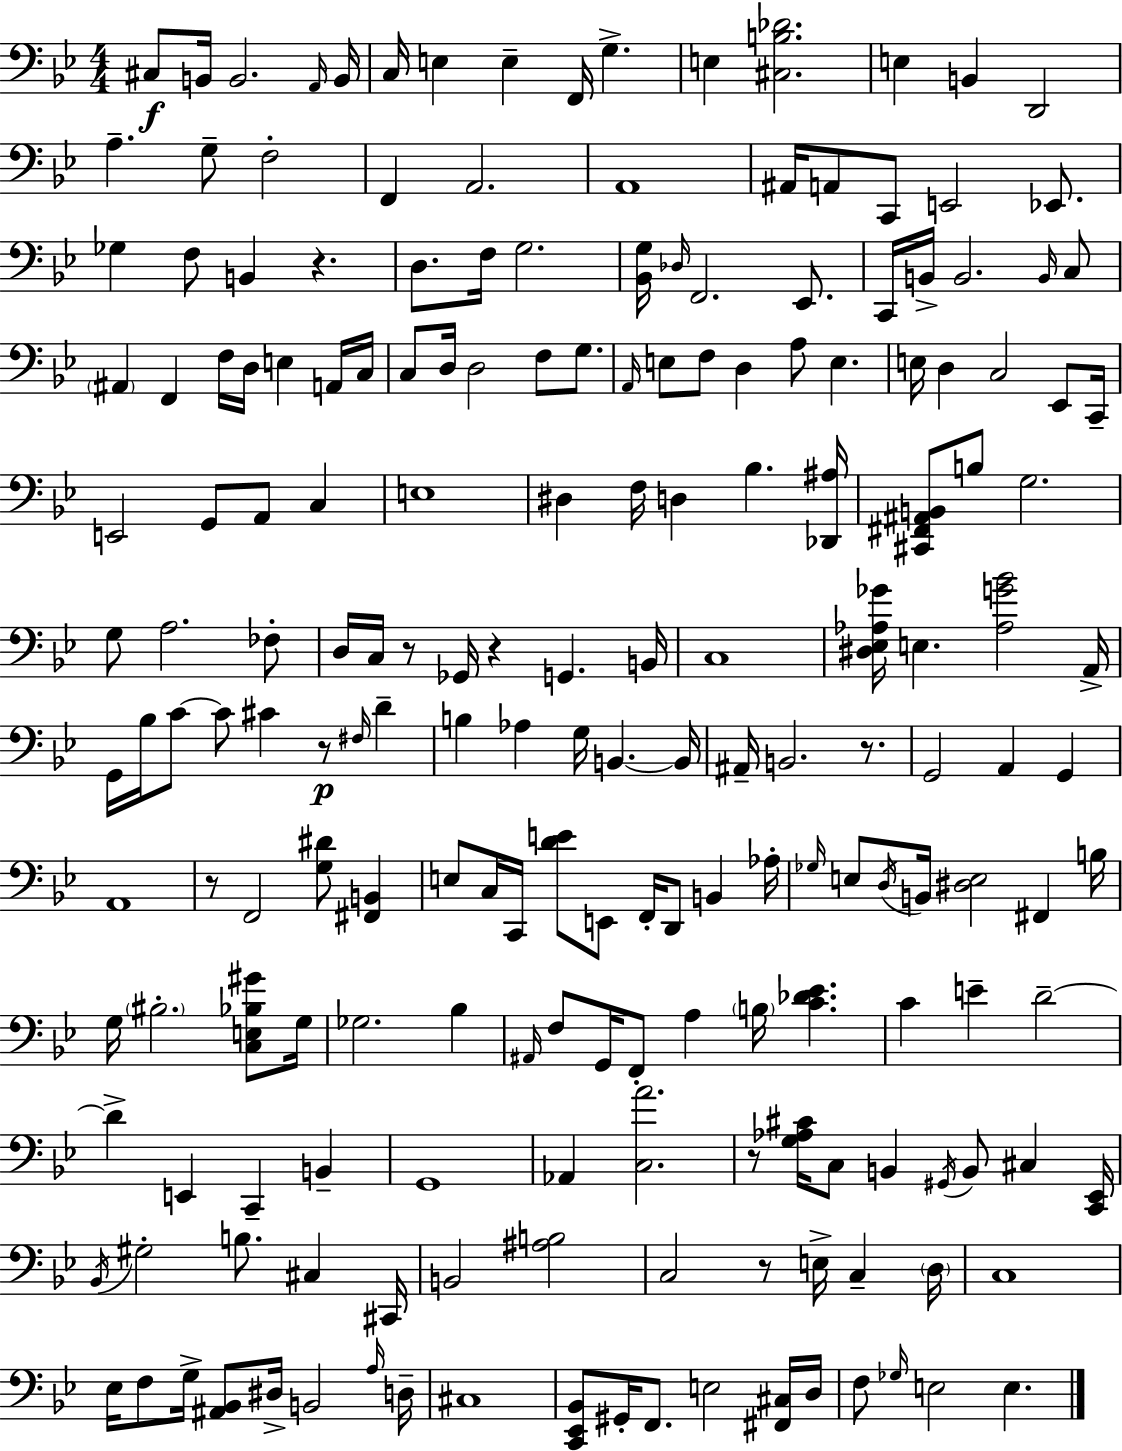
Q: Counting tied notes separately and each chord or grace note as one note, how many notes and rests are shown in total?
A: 196